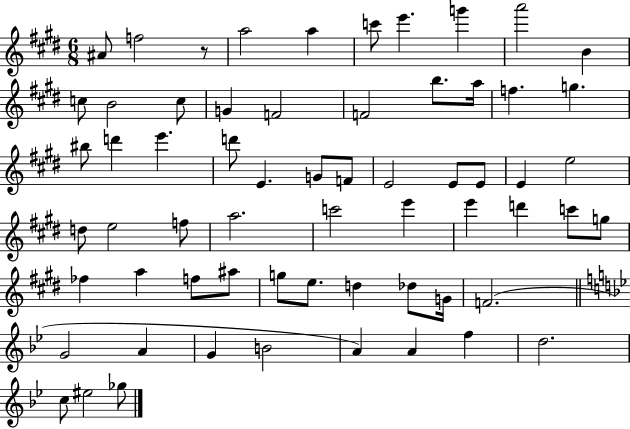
{
  \clef treble
  \numericTimeSignature
  \time 6/8
  \key e \major
  ais'8 f''2 r8 | a''2 a''4 | c'''8 e'''4. g'''4 | a'''2 b'4 | \break c''8 b'2 c''8 | g'4 f'2 | f'2 b''8. a''16 | f''4. g''4. | \break bis''8 d'''4 e'''4. | d'''8 e'4. g'8 f'8 | e'2 e'8 e'8 | e'4 e''2 | \break d''8 e''2 f''8 | a''2. | c'''2 e'''4 | e'''4 d'''4 c'''8 g''8 | \break fes''4 a''4 f''8 ais''8 | g''8 e''8. d''4 des''8 g'16 | f'2.( | \bar "||" \break \key g \minor g'2 a'4 | g'4 b'2 | a'4) a'4 f''4 | d''2. | \break c''8 eis''2 ges''8 | \bar "|."
}